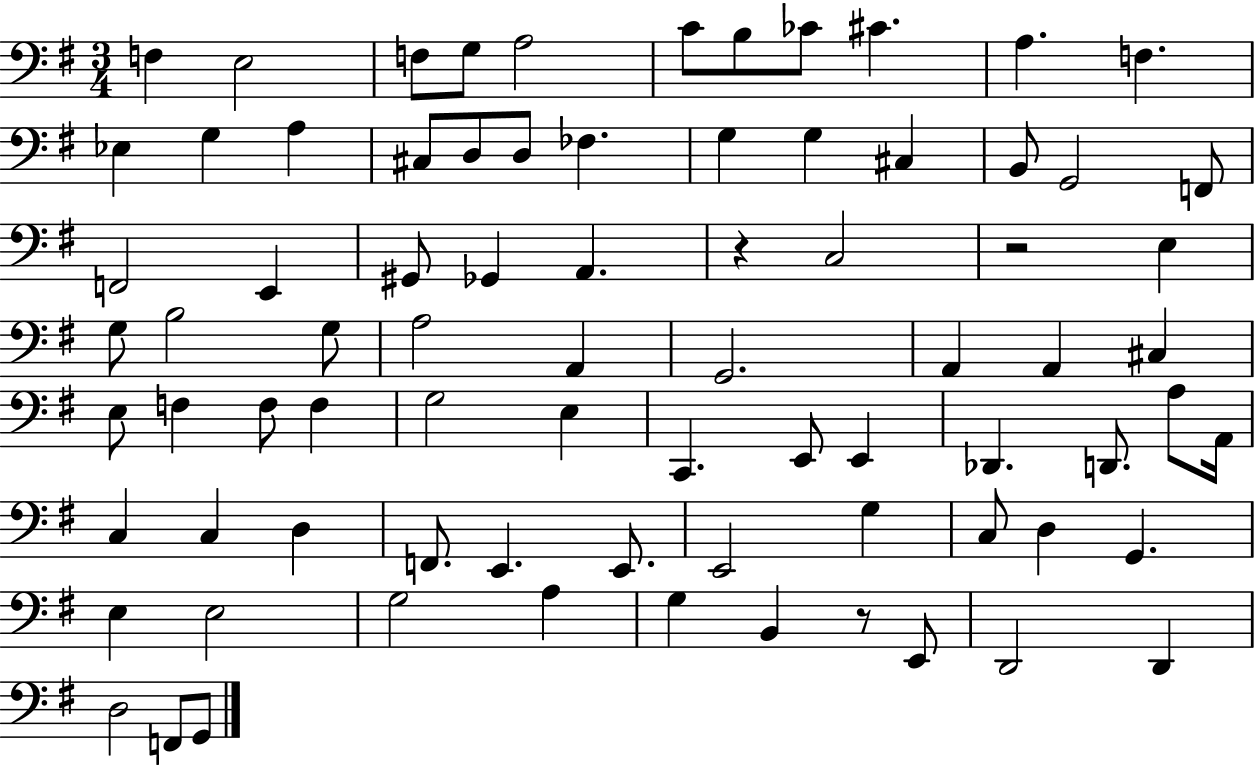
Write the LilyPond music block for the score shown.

{
  \clef bass
  \numericTimeSignature
  \time 3/4
  \key g \major
  f4 e2 | f8 g8 a2 | c'8 b8 ces'8 cis'4. | a4. f4. | \break ees4 g4 a4 | cis8 d8 d8 fes4. | g4 g4 cis4 | b,8 g,2 f,8 | \break f,2 e,4 | gis,8 ges,4 a,4. | r4 c2 | r2 e4 | \break g8 b2 g8 | a2 a,4 | g,2. | a,4 a,4 cis4 | \break e8 f4 f8 f4 | g2 e4 | c,4. e,8 e,4 | des,4. d,8. a8 a,16 | \break c4 c4 d4 | f,8. e,4. e,8. | e,2 g4 | c8 d4 g,4. | \break e4 e2 | g2 a4 | g4 b,4 r8 e,8 | d,2 d,4 | \break d2 f,8 g,8 | \bar "|."
}